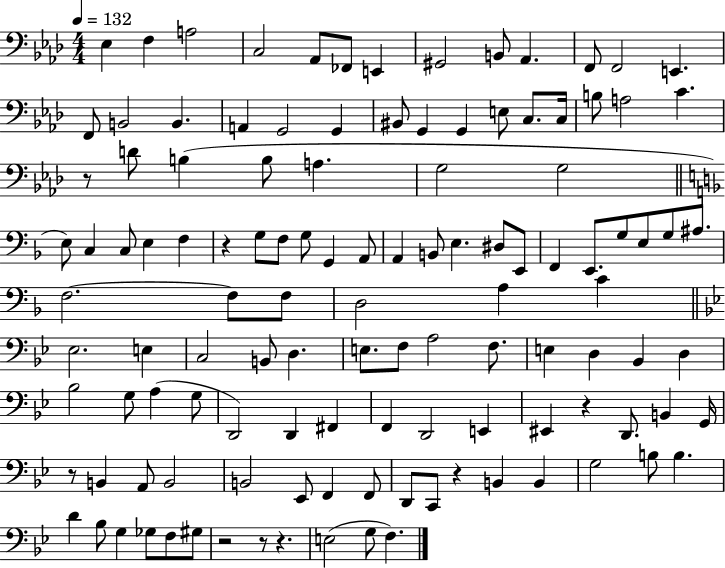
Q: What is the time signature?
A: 4/4